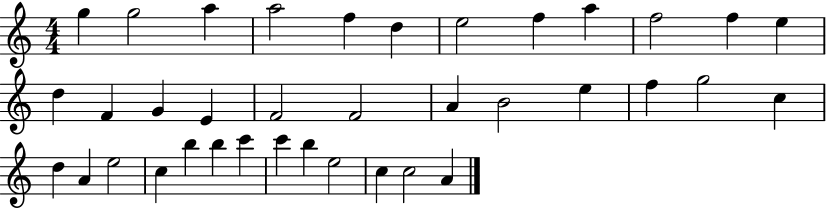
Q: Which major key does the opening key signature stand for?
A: C major